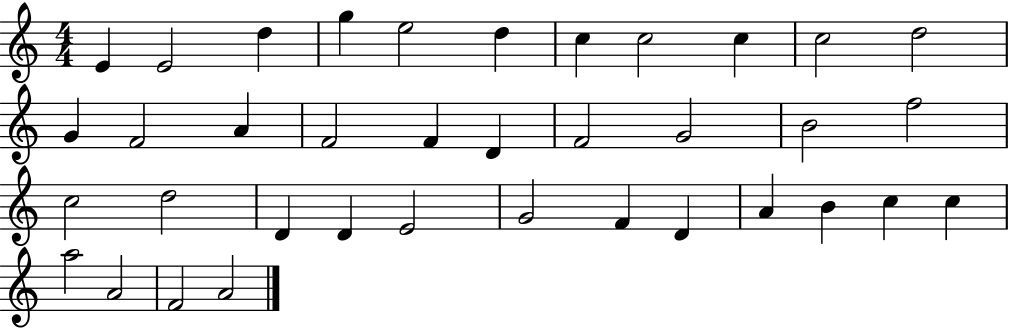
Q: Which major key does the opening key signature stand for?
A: C major